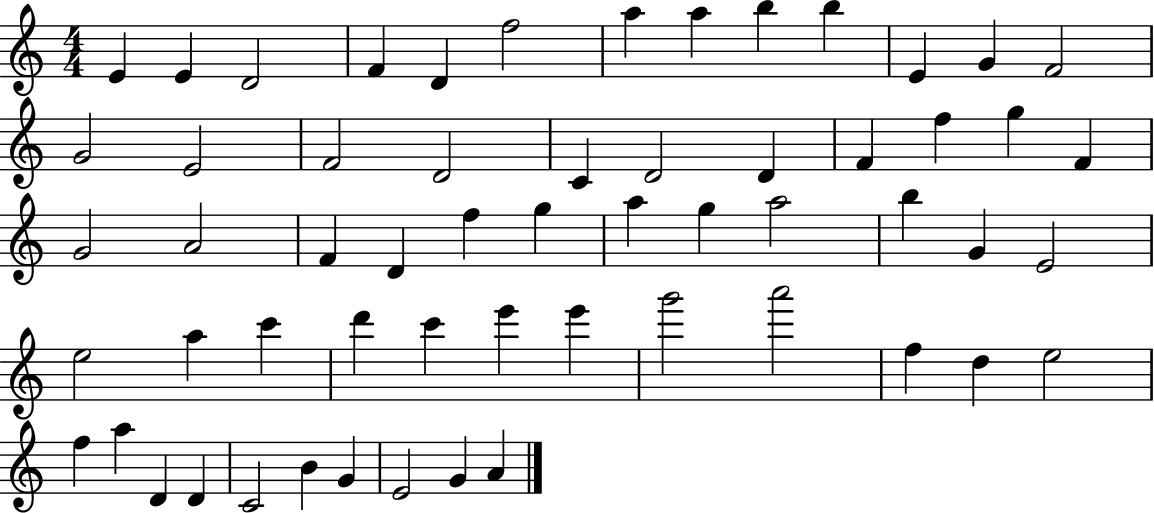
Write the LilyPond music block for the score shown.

{
  \clef treble
  \numericTimeSignature
  \time 4/4
  \key c \major
  e'4 e'4 d'2 | f'4 d'4 f''2 | a''4 a''4 b''4 b''4 | e'4 g'4 f'2 | \break g'2 e'2 | f'2 d'2 | c'4 d'2 d'4 | f'4 f''4 g''4 f'4 | \break g'2 a'2 | f'4 d'4 f''4 g''4 | a''4 g''4 a''2 | b''4 g'4 e'2 | \break e''2 a''4 c'''4 | d'''4 c'''4 e'''4 e'''4 | g'''2 a'''2 | f''4 d''4 e''2 | \break f''4 a''4 d'4 d'4 | c'2 b'4 g'4 | e'2 g'4 a'4 | \bar "|."
}